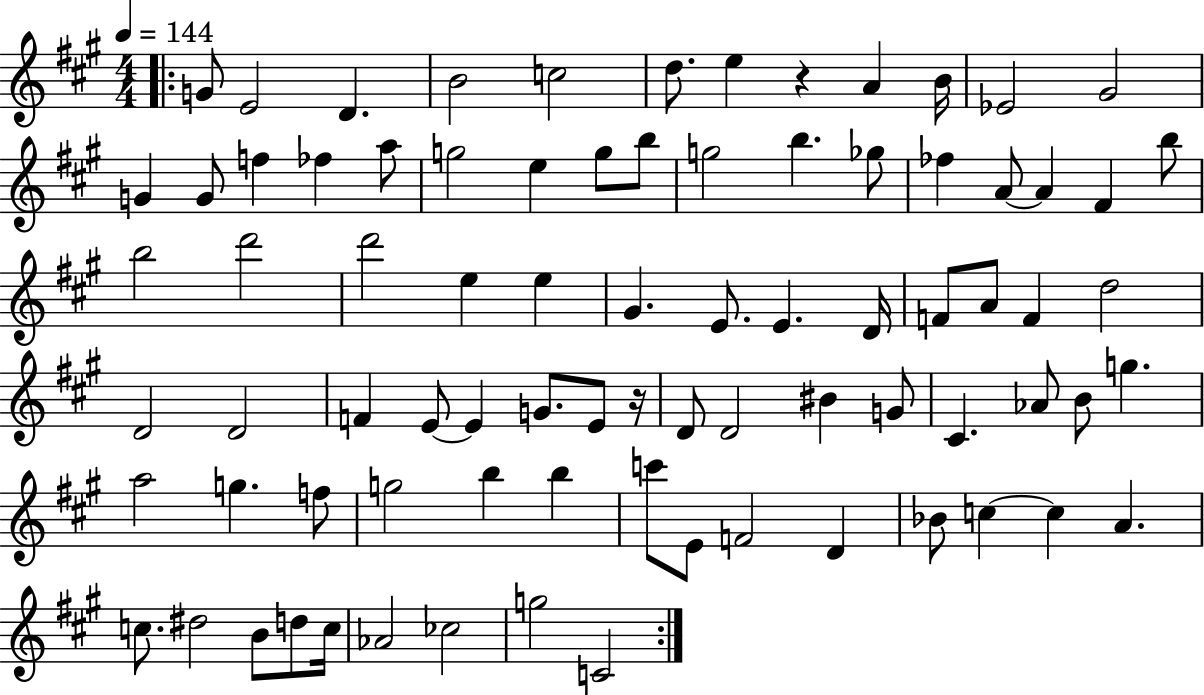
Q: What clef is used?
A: treble